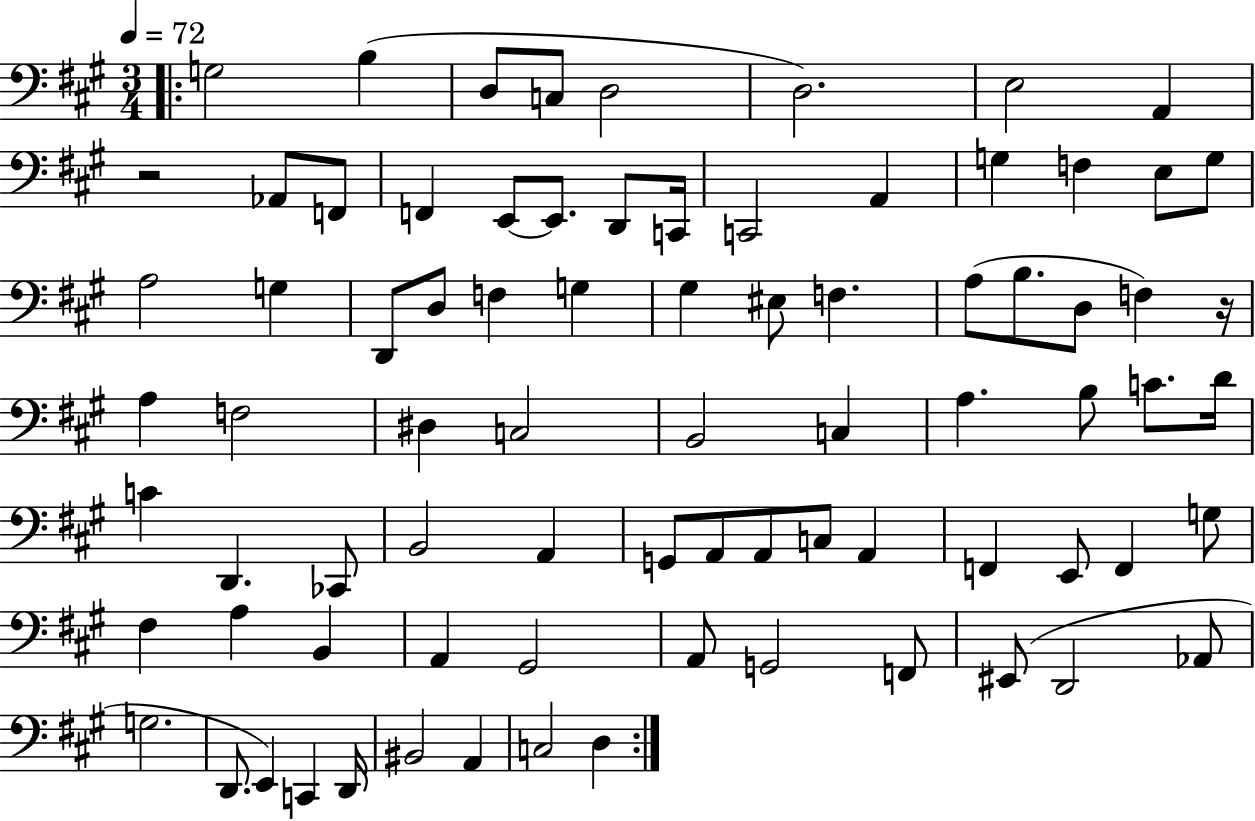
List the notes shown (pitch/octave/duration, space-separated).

G3/h B3/q D3/e C3/e D3/h D3/h. E3/h A2/q R/h Ab2/e F2/e F2/q E2/e E2/e. D2/e C2/s C2/h A2/q G3/q F3/q E3/e G3/e A3/h G3/q D2/e D3/e F3/q G3/q G#3/q E#3/e F3/q. A3/e B3/e. D3/e F3/q R/s A3/q F3/h D#3/q C3/h B2/h C3/q A3/q. B3/e C4/e. D4/s C4/q D2/q. Cb2/e B2/h A2/q G2/e A2/e A2/e C3/e A2/q F2/q E2/e F2/q G3/e F#3/q A3/q B2/q A2/q G#2/h A2/e G2/h F2/e E#2/e D2/h Ab2/e G3/h. D2/e. E2/q C2/q D2/s B#2/h A2/q C3/h D3/q